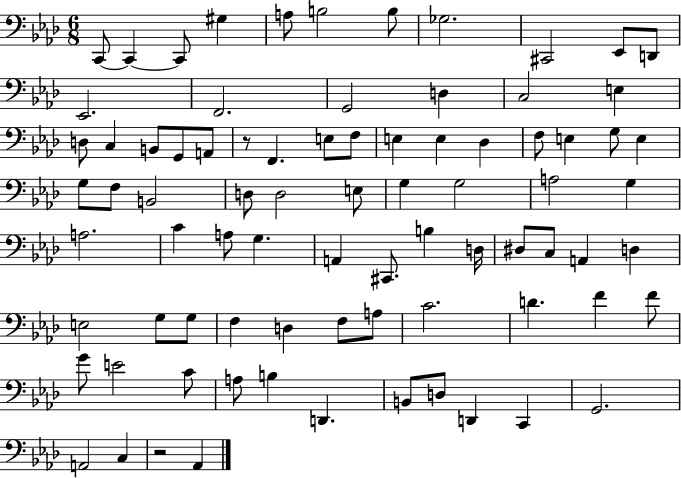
X:1
T:
M:6/8
L:1/8
K:Ab clef=bass
C,,- C,,2- C,, ^G,2 | =A, =B,4 =B, | _G,6 | ^C,,4 E,, =D,, |
E,,6 | F,,6 | G,,4 =D,2 | C,4 =E,2 |
=D, C,2 =B,, G,, =A,, | z F,,3 =E, F, | =E,2 =E,2 D,2 | F, =E,2 G, =E,2 |
G, F, =B,,4 | =D, =D,4 =E, | G,2 G,4 | =A,4 G,2 |
=A,6 | C2 =A, G,3 | =A,,2 ^C,,3/2 =B,2 =D,/2 | ^D, C, =A,,2 =D,2 |
=E,4 G, G, | F,2 =D,2 F, =A, | C6 | =D3 F2 F |
G =E4 C | =A, =B,2 =D,,3 | =B,, =D, =D,,2 C,,2 | G,,6 |
=A,,4 C,2 | z4 A,,2 |]